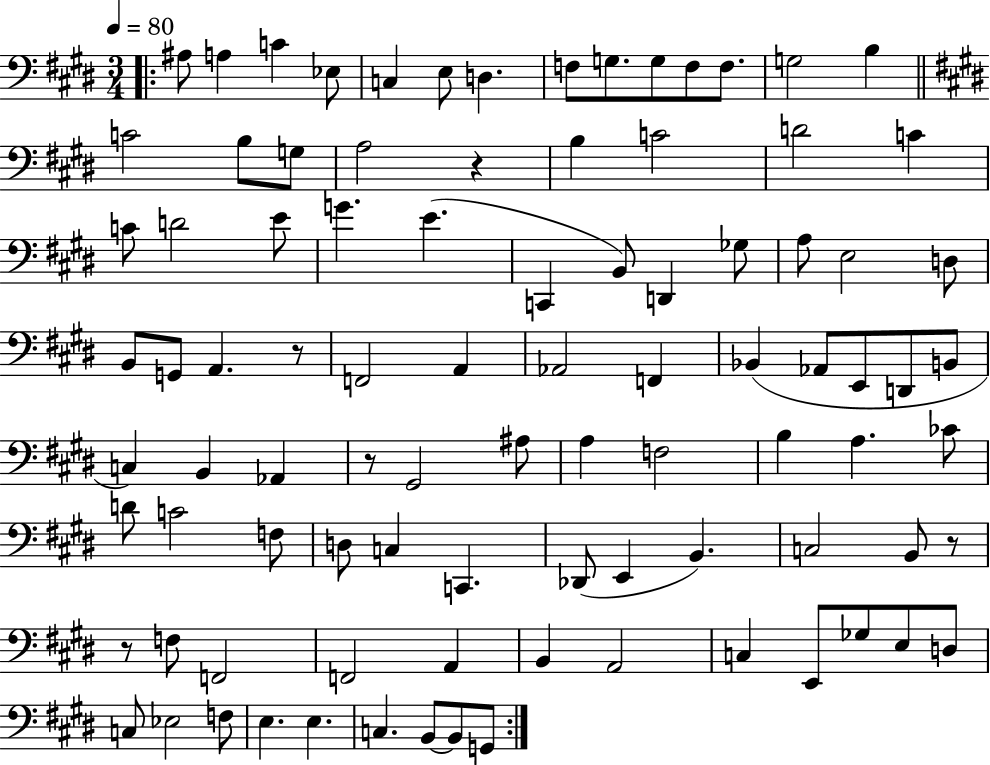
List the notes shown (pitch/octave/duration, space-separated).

A#3/e A3/q C4/q Eb3/e C3/q E3/e D3/q. F3/e G3/e. G3/e F3/e F3/e. G3/h B3/q C4/h B3/e G3/e A3/h R/q B3/q C4/h D4/h C4/q C4/e D4/h E4/e G4/q. E4/q. C2/q B2/e D2/q Gb3/e A3/e E3/h D3/e B2/e G2/e A2/q. R/e F2/h A2/q Ab2/h F2/q Bb2/q Ab2/e E2/e D2/e B2/e C3/q B2/q Ab2/q R/e G#2/h A#3/e A3/q F3/h B3/q A3/q. Cb4/e D4/e C4/h F3/e D3/e C3/q C2/q. Db2/e E2/q B2/q. C3/h B2/e R/e R/e F3/e F2/h F2/h A2/q B2/q A2/h C3/q E2/e Gb3/e E3/e D3/e C3/e Eb3/h F3/e E3/q. E3/q. C3/q. B2/e B2/e G2/e